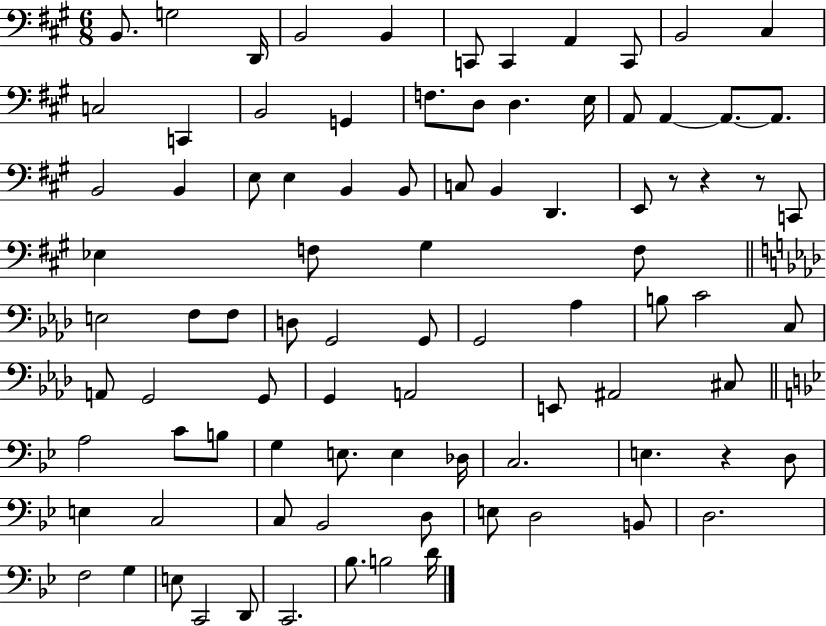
B2/e. G3/h D2/s B2/h B2/q C2/e C2/q A2/q C2/e B2/h C#3/q C3/h C2/q B2/h G2/q F3/e. D3/e D3/q. E3/s A2/e A2/q A2/e. A2/e. B2/h B2/q E3/e E3/q B2/q B2/e C3/e B2/q D2/q. E2/e R/e R/q R/e C2/e Eb3/q F3/e G#3/q F3/e E3/h F3/e F3/e D3/e G2/h G2/e G2/h Ab3/q B3/e C4/h C3/e A2/e G2/h G2/e G2/q A2/h E2/e A#2/h C#3/e A3/h C4/e B3/e G3/q E3/e. E3/q Db3/s C3/h. E3/q. R/q D3/e E3/q C3/h C3/e Bb2/h D3/e E3/e D3/h B2/e D3/h. F3/h G3/q E3/e C2/h D2/e C2/h. Bb3/e. B3/h D4/s